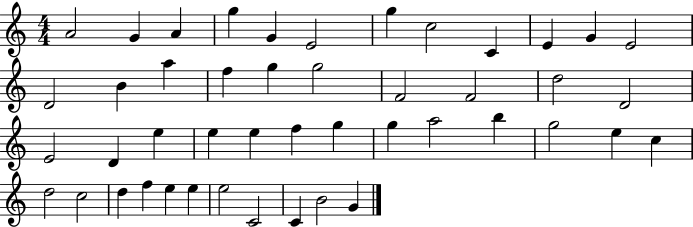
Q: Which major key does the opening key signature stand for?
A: C major